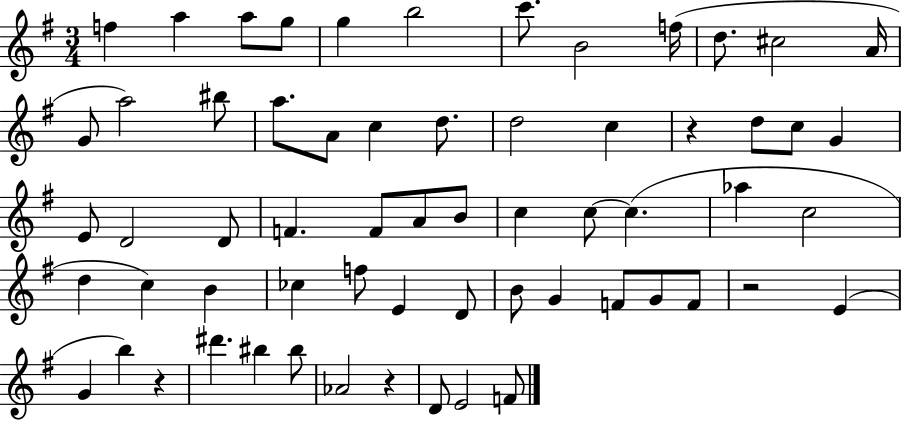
F5/q A5/q A5/e G5/e G5/q B5/h C6/e. B4/h F5/s D5/e. C#5/h A4/s G4/e A5/h B#5/e A5/e. A4/e C5/q D5/e. D5/h C5/q R/q D5/e C5/e G4/q E4/e D4/h D4/e F4/q. F4/e A4/e B4/e C5/q C5/e C5/q. Ab5/q C5/h D5/q C5/q B4/q Cb5/q F5/e E4/q D4/e B4/e G4/q F4/e G4/e F4/e R/h E4/q G4/q B5/q R/q D#6/q. B#5/q B#5/e Ab4/h R/q D4/e E4/h F4/e